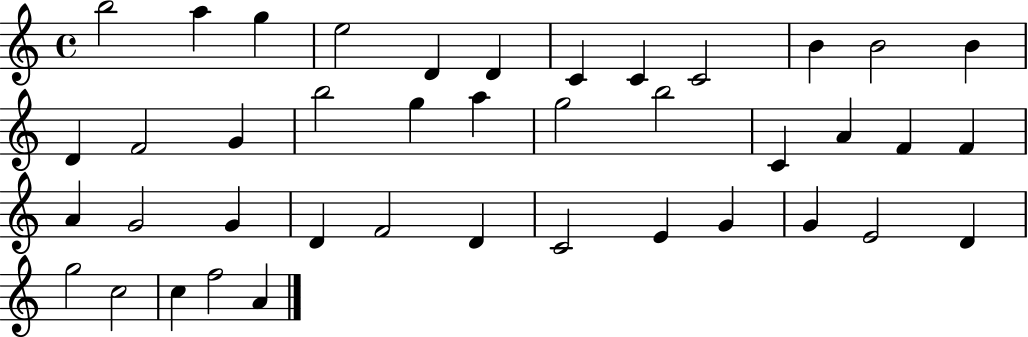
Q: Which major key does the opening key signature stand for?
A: C major